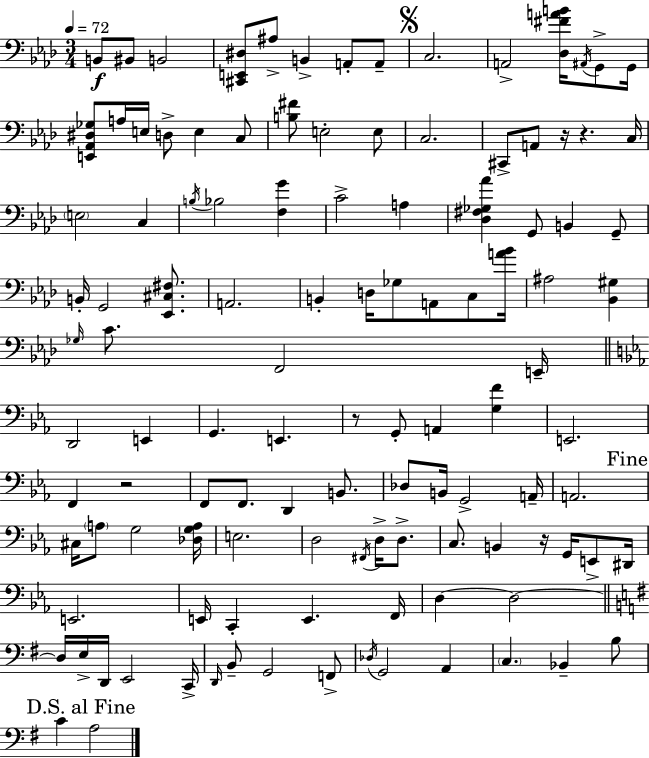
X:1
T:
M:3/4
L:1/8
Q:1/4=72
K:Fm clef=bass
!f!=B,, ^B,, =B,,4 | [^C,,=E,,^D,] !accent!^A, !accent!=B,,2 .=A,, !tenuto!=A,, !segno!| C,6 | !accent!=A,,4 [D,^F=A=B]/2 {/^A,,/2} !accent!G,, G,,/2 |
[=E,,A,,^D,_G,] =A,/2 =E,/2 !accent!=D, =E,2 C, | [=B,^F] .=E,4 =E, | C,6 | !accent!^C,, =A,, z/2 z3 =C,/2 |
=E,4 C,2 | {/=B,/2} _B,4 [F,G]2 | !accent!C4 =A,2 | [D,^F,_G,A]2 =G,, =B,,2 !tenuto!=G,, |
.=B,,/2 G,,4 [E,,^C,^F,]3/2 | =A,,6 | .=B,,2 =D,/2 _G, =A,, C, [=A_B]/2 | ^A,4 [B,,^G,]2 |
{_G,/2} C3/2 F,,4 !tenuto!=E,,/2 ||
K:Cm clef=bass
D,,4 =E,,2 | G,,3 =E,,3 | z .G,, =A,,2 [G,F]2 | =E,,6 |
F,,2 z4 | F,, F,,3/2 D,,2 =B,,3/2 | _D, =B,,/2 !accent!G,,4 !tenuto!=A,,/2 | =A,,6 "^Fine"|
^C,/2 =A, G,4 [_D,G,=A,]/2 | =E,6 | D,4 {/^F,,/2} !accent!D,/2 !accent!D,3/2 | C,3/2 =B,,2 z/2 G,,/2 !accent!=E,, ^D,,/2 |
=E,,6 | =E,,/2 .C,,2 =E,,3 F,,/2 | D,2- D,4- ||
K:Em clef=bass
D,/2 !accent!E,/2 D,,/2 E,,4 !accent!C,,/2 | {D,,/2} !tenuto!B,, G,,4 !accent!=F,, | {/_D,/2} G,,4 A,,2 | C,3 !tenuto!_B,,2 =B, |
C2 A,4 "^D.S. al Fine"|]